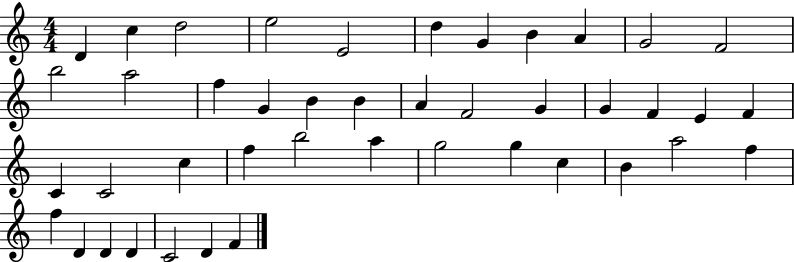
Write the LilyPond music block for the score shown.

{
  \clef treble
  \numericTimeSignature
  \time 4/4
  \key c \major
  d'4 c''4 d''2 | e''2 e'2 | d''4 g'4 b'4 a'4 | g'2 f'2 | \break b''2 a''2 | f''4 g'4 b'4 b'4 | a'4 f'2 g'4 | g'4 f'4 e'4 f'4 | \break c'4 c'2 c''4 | f''4 b''2 a''4 | g''2 g''4 c''4 | b'4 a''2 f''4 | \break f''4 d'4 d'4 d'4 | c'2 d'4 f'4 | \bar "|."
}